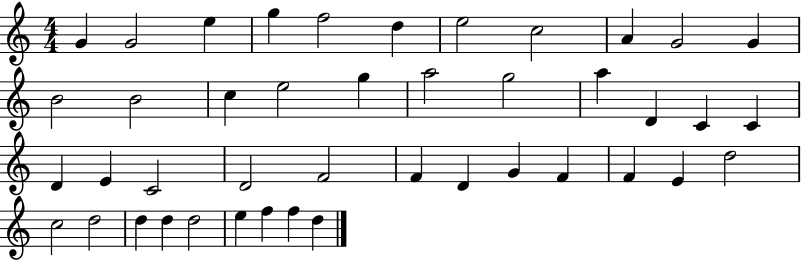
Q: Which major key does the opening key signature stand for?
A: C major